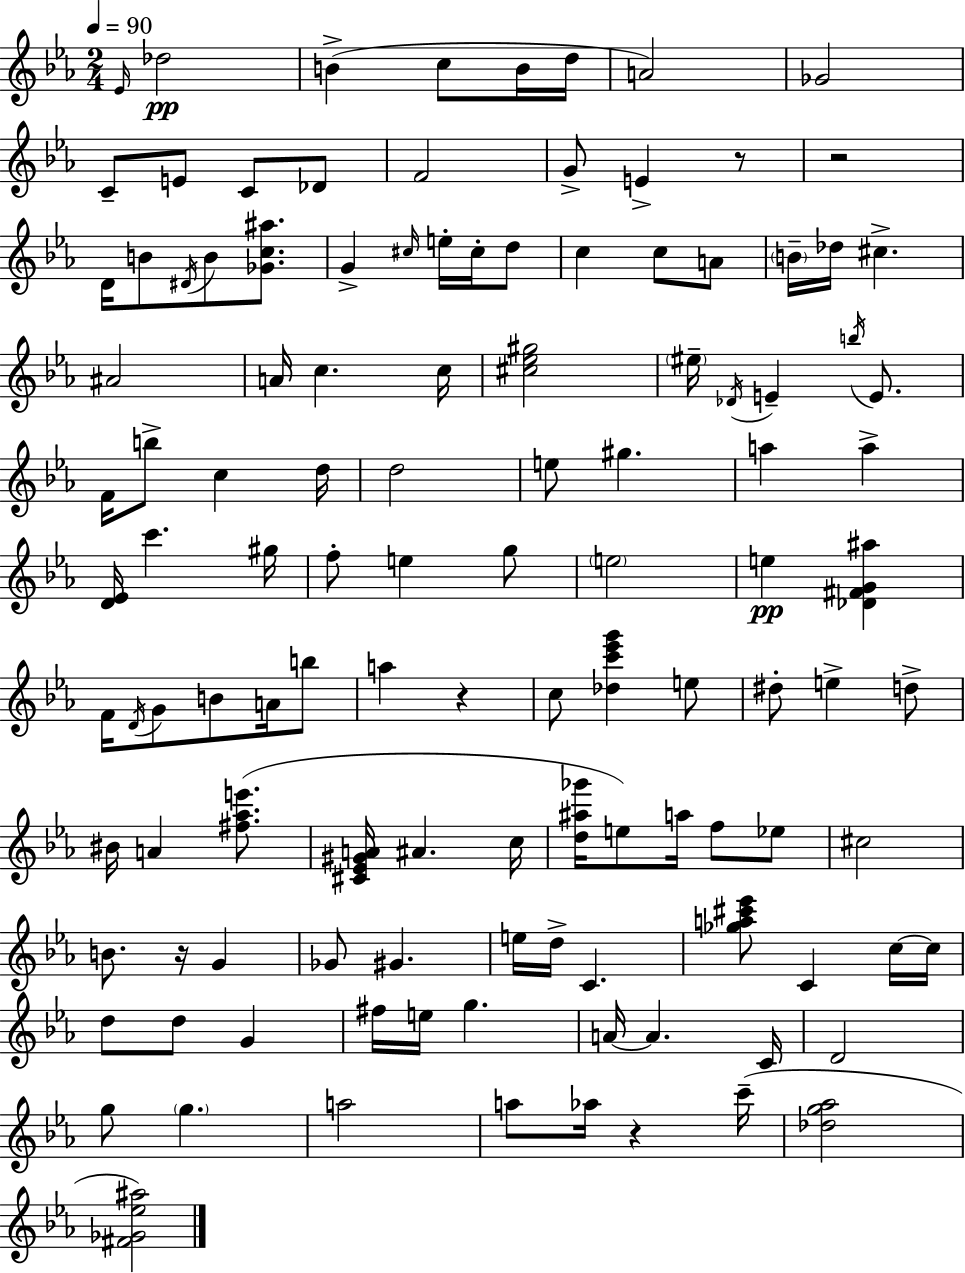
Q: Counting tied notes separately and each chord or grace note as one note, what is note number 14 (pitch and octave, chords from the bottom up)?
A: G4